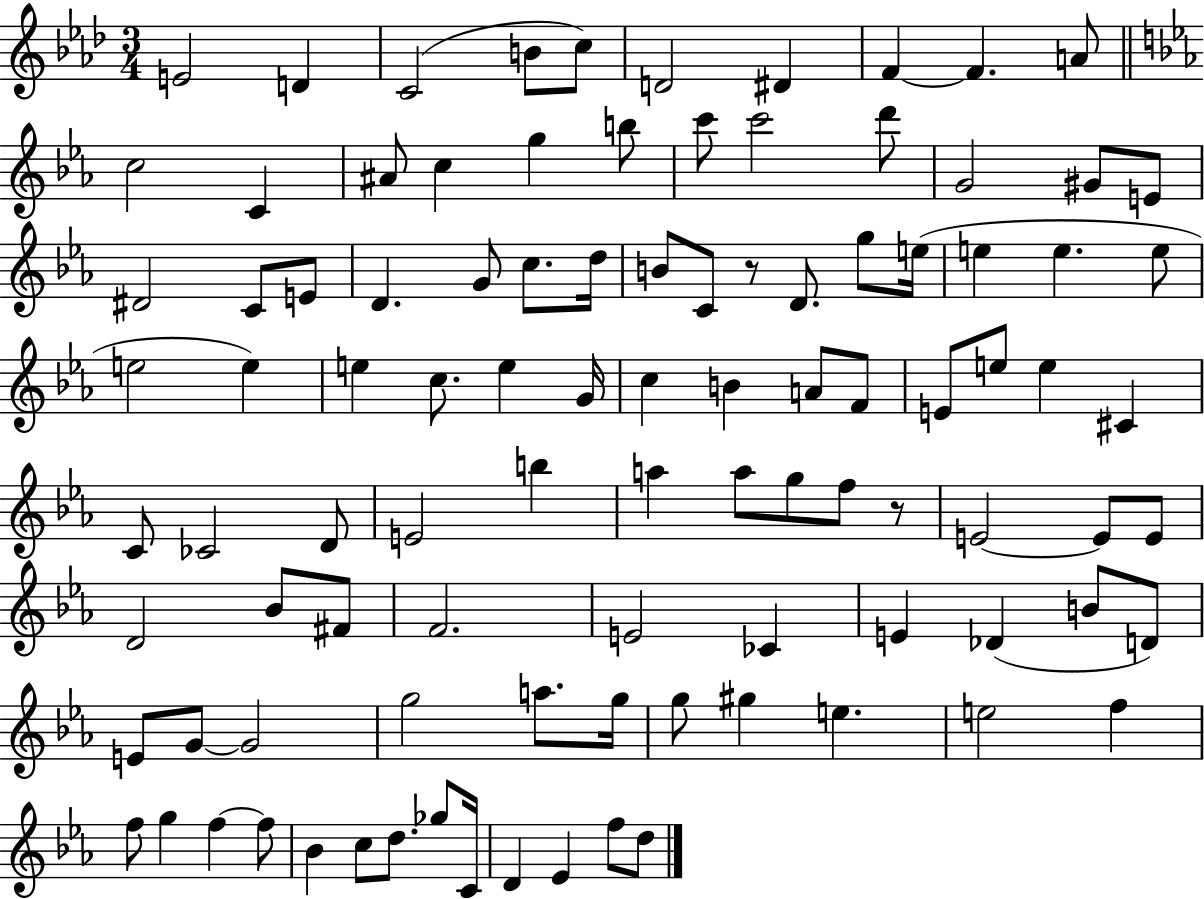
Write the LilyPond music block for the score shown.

{
  \clef treble
  \numericTimeSignature
  \time 3/4
  \key aes \major
  e'2 d'4 | c'2( b'8 c''8) | d'2 dis'4 | f'4~ f'4. a'8 | \break \bar "||" \break \key ees \major c''2 c'4 | ais'8 c''4 g''4 b''8 | c'''8 c'''2 d'''8 | g'2 gis'8 e'8 | \break dis'2 c'8 e'8 | d'4. g'8 c''8. d''16 | b'8 c'8 r8 d'8. g''8 e''16( | e''4 e''4. e''8 | \break e''2 e''4) | e''4 c''8. e''4 g'16 | c''4 b'4 a'8 f'8 | e'8 e''8 e''4 cis'4 | \break c'8 ces'2 d'8 | e'2 b''4 | a''4 a''8 g''8 f''8 r8 | e'2~ e'8 e'8 | \break d'2 bes'8 fis'8 | f'2. | e'2 ces'4 | e'4 des'4( b'8 d'8) | \break e'8 g'8~ g'2 | g''2 a''8. g''16 | g''8 gis''4 e''4. | e''2 f''4 | \break f''8 g''4 f''4~ f''8 | bes'4 c''8 d''8. ges''8 c'16 | d'4 ees'4 f''8 d''8 | \bar "|."
}